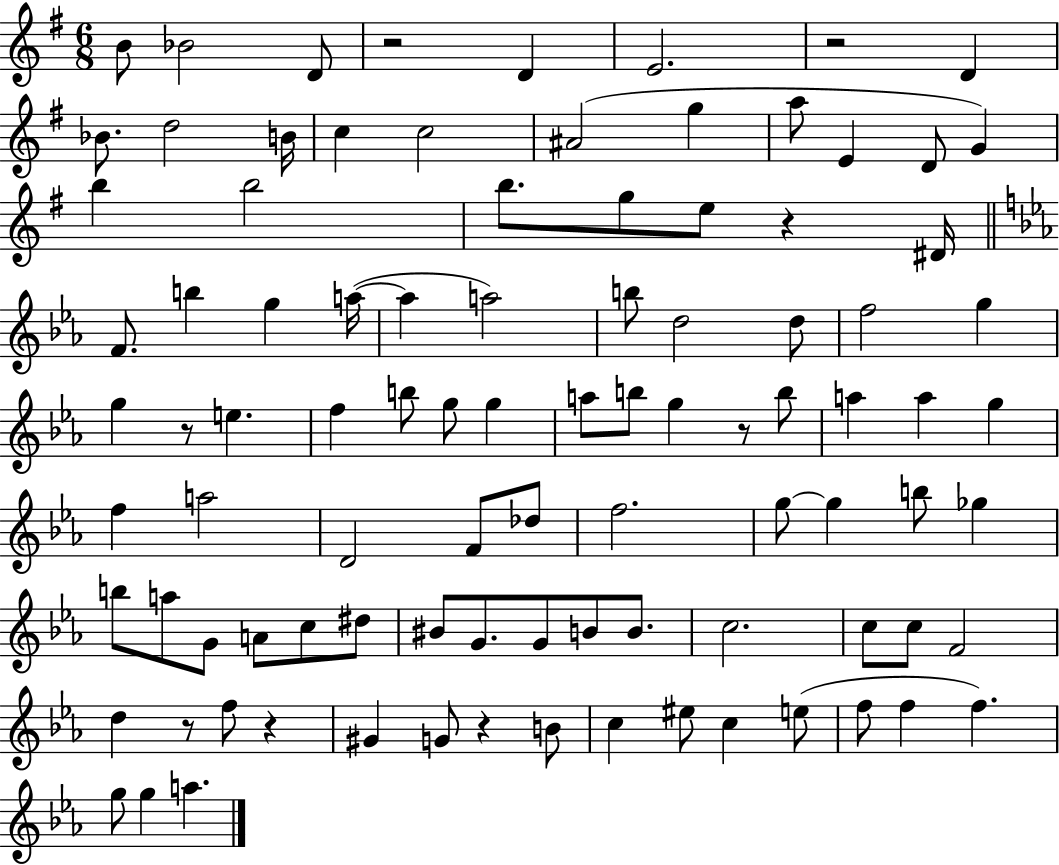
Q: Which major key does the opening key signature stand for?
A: G major